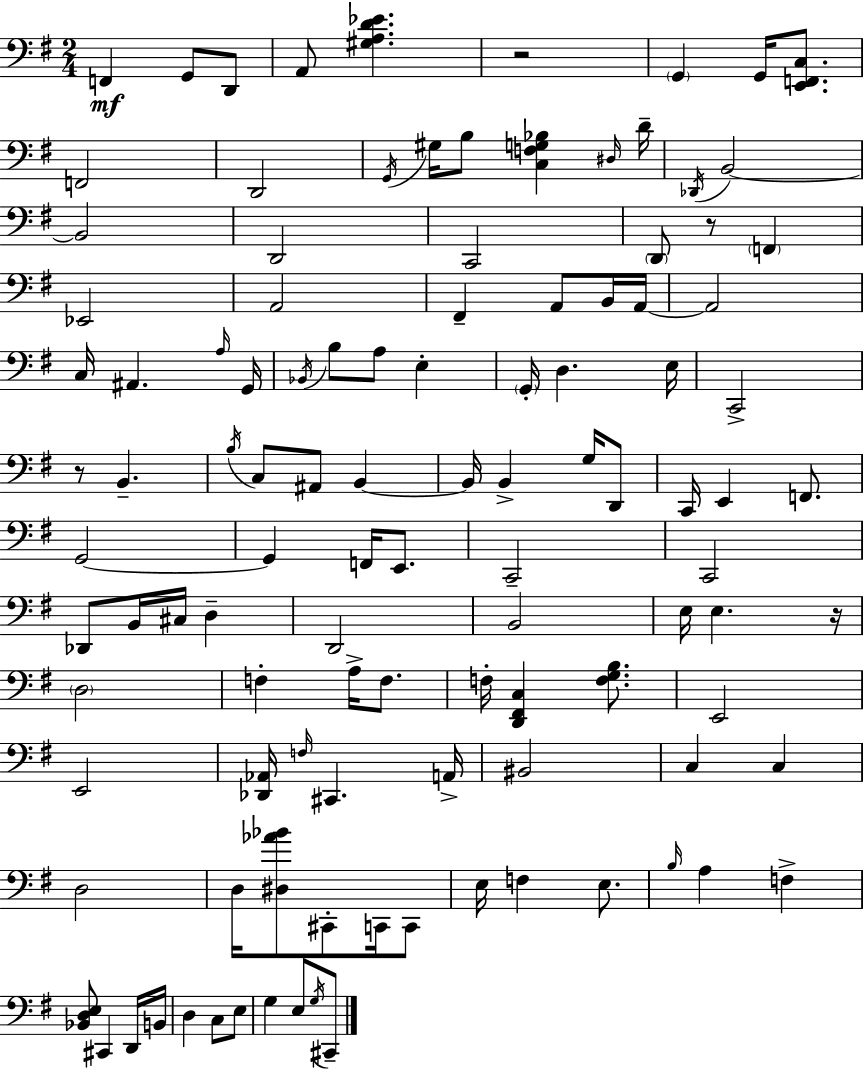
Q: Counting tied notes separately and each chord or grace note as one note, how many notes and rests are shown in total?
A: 111